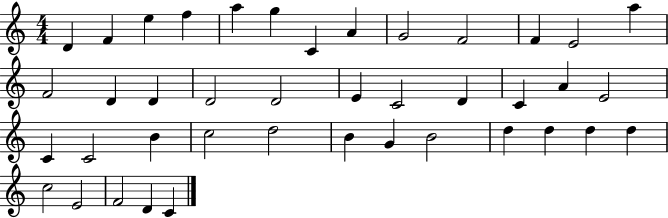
D4/q F4/q E5/q F5/q A5/q G5/q C4/q A4/q G4/h F4/h F4/q E4/h A5/q F4/h D4/q D4/q D4/h D4/h E4/q C4/h D4/q C4/q A4/q E4/h C4/q C4/h B4/q C5/h D5/h B4/q G4/q B4/h D5/q D5/q D5/q D5/q C5/h E4/h F4/h D4/q C4/q